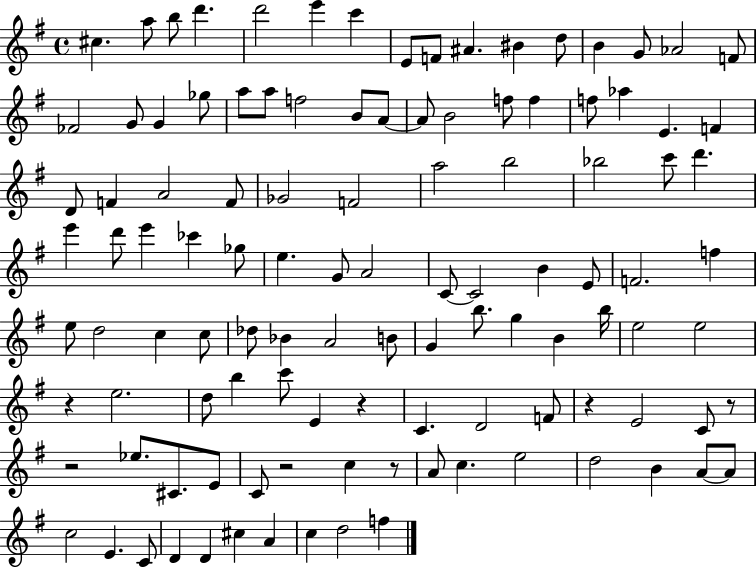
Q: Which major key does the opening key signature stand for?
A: G major